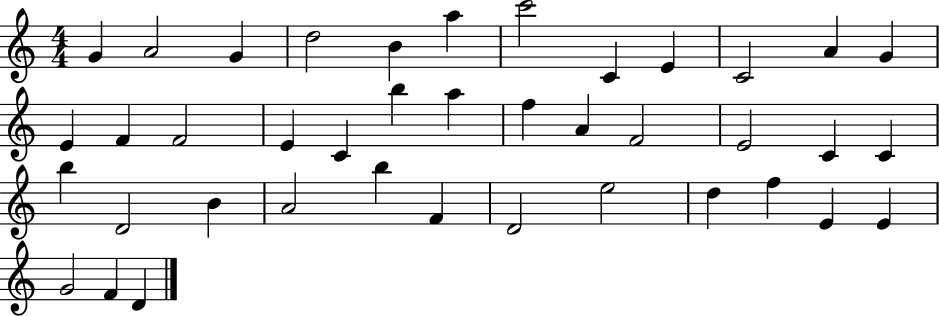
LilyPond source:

{
  \clef treble
  \numericTimeSignature
  \time 4/4
  \key c \major
  g'4 a'2 g'4 | d''2 b'4 a''4 | c'''2 c'4 e'4 | c'2 a'4 g'4 | \break e'4 f'4 f'2 | e'4 c'4 b''4 a''4 | f''4 a'4 f'2 | e'2 c'4 c'4 | \break b''4 d'2 b'4 | a'2 b''4 f'4 | d'2 e''2 | d''4 f''4 e'4 e'4 | \break g'2 f'4 d'4 | \bar "|."
}